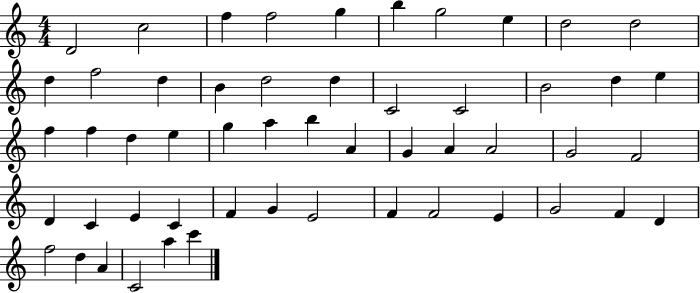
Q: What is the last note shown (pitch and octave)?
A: C6